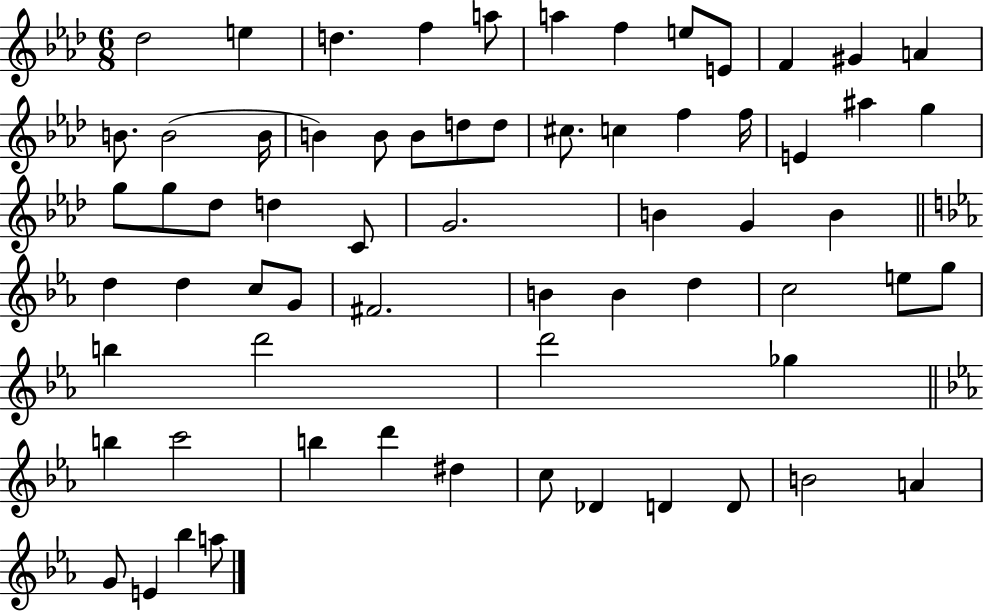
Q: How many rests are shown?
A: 0